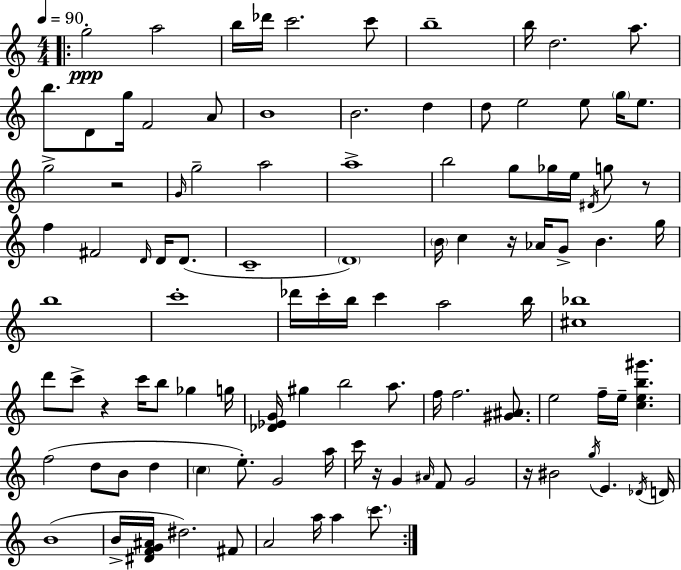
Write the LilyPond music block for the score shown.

{
  \clef treble
  \numericTimeSignature
  \time 4/4
  \key a \minor
  \tempo 4 = 90
  \repeat volta 2 { \bar ".|:" g''2-.\ppp a''2 | b''16 des'''16 c'''2. c'''8 | b''1-- | b''16 d''2. a''8. | \break b''8. d'8 g''16 f'2 a'8 | b'1 | b'2. d''4 | d''8 e''2 e''8 \parenthesize g''16 e''8. | \break g''2-> r2 | \grace { g'16 } g''2-- a''2 | a''1-> | b''2 g''8 ges''16 e''16 \acciaccatura { dis'16 } g''8 r8 | \break f''4 fis'2 \grace { d'16 } d'16 d'8.( | c'1-- | \parenthesize d'1) | \parenthesize b'16 c''4 r16 aes'16 g'8-> b'4. g''16 | \break b''1 | c'''1-. | des'''16 c'''16-. b''16 c'''4 a''2 b''16 | <cis'' bes''>1 | \break d'''8 c'''8-> r4 c'''16 b''8 ges''4 g''16 | <des' ees' g'>16 gis''4 b''2 a''8. | f''16 f''2. <gis' ais'>8. | e''2 f''16-- e''16-- <c'' e'' b'' gis'''>4. | \break f''2( d''8 b'8 d''4 | \parenthesize c''4 e''8.-.) g'2 a''16 | c'''16 r16 g'4 \grace { ais'16 } f'8 g'2 | r16 bis'2 \acciaccatura { g''16 } e'4. \acciaccatura { des'16 } d'16 | \break b'1( | b'16-> <dis' f' g' ais'>16 dis''2.) fis'8 | a'2 a''16 a''4 \parenthesize c'''8. | }
}